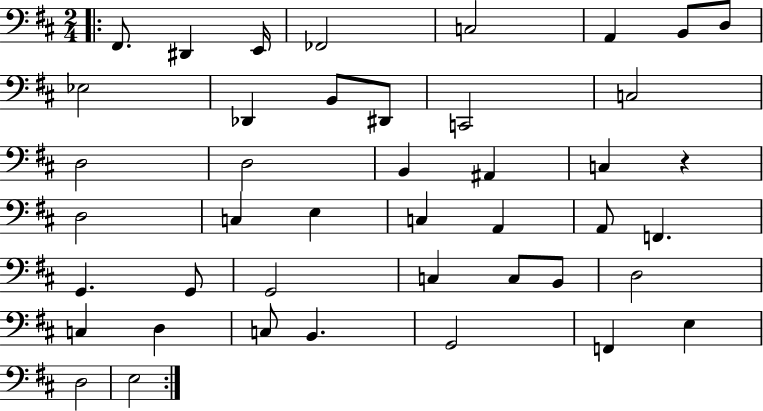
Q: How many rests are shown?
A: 1